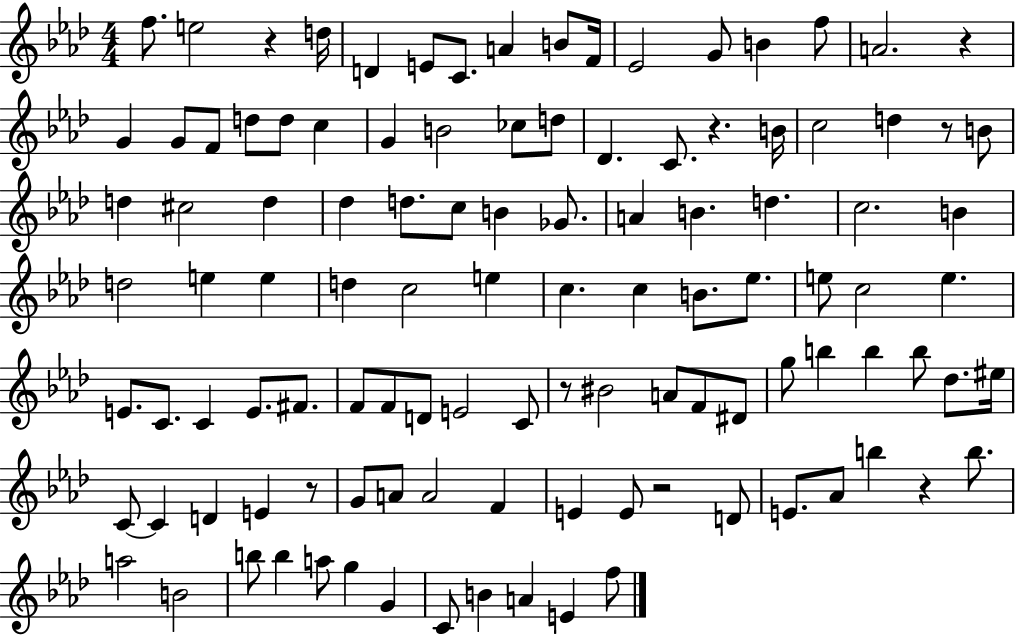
{
  \clef treble
  \numericTimeSignature
  \time 4/4
  \key aes \major
  f''8. e''2 r4 d''16 | d'4 e'8 c'8. a'4 b'8 f'16 | ees'2 g'8 b'4 f''8 | a'2. r4 | \break g'4 g'8 f'8 d''8 d''8 c''4 | g'4 b'2 ces''8 d''8 | des'4. c'8. r4. b'16 | c''2 d''4 r8 b'8 | \break d''4 cis''2 d''4 | des''4 d''8. c''8 b'4 ges'8. | a'4 b'4. d''4. | c''2. b'4 | \break d''2 e''4 e''4 | d''4 c''2 e''4 | c''4. c''4 b'8. ees''8. | e''8 c''2 e''4. | \break e'8. c'8. c'4 e'8. fis'8. | f'8 f'8 d'8 e'2 c'8 | r8 bis'2 a'8 f'8 dis'8 | g''8 b''4 b''4 b''8 des''8. eis''16 | \break c'8~ c'4 d'4 e'4 r8 | g'8 a'8 a'2 f'4 | e'4 e'8 r2 d'8 | e'8. aes'8 b''4 r4 b''8. | \break a''2 b'2 | b''8 b''4 a''8 g''4 g'4 | c'8 b'4 a'4 e'4 f''8 | \bar "|."
}